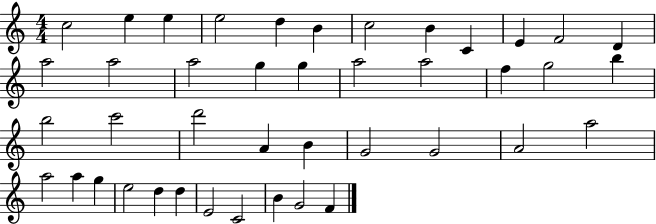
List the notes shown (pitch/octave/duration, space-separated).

C5/h E5/q E5/q E5/h D5/q B4/q C5/h B4/q C4/q E4/q F4/h D4/q A5/h A5/h A5/h G5/q G5/q A5/h A5/h F5/q G5/h B5/q B5/h C6/h D6/h A4/q B4/q G4/h G4/h A4/h A5/h A5/h A5/q G5/q E5/h D5/q D5/q E4/h C4/h B4/q G4/h F4/q